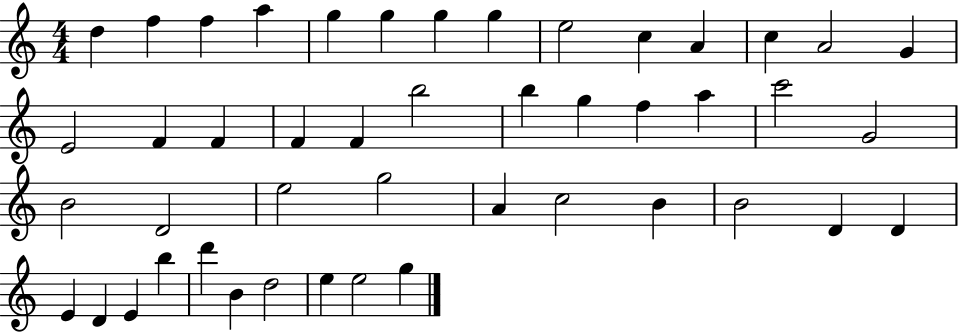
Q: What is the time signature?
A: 4/4